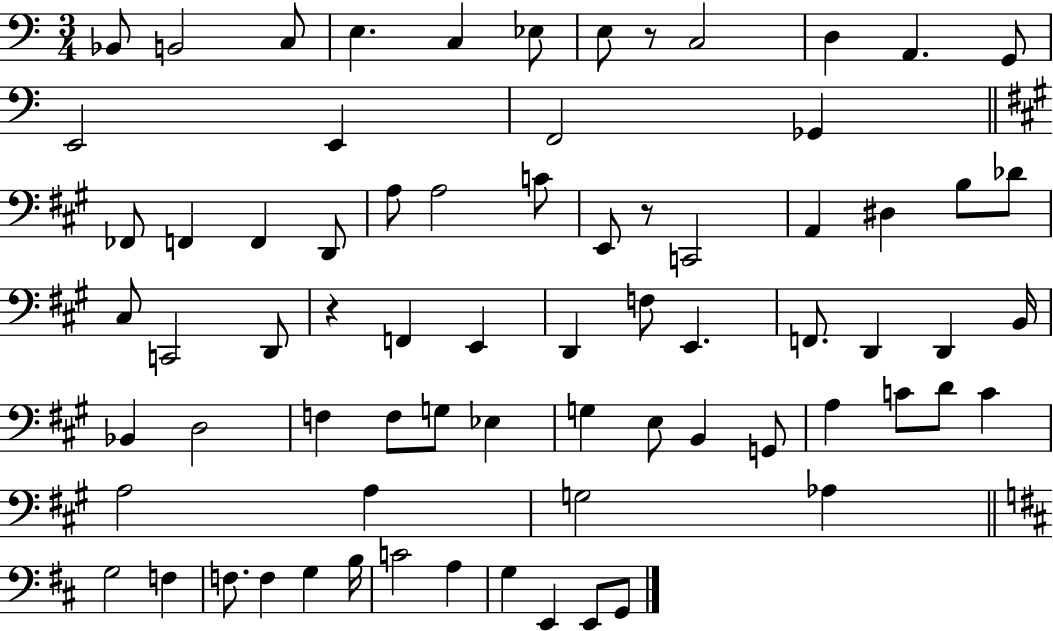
{
  \clef bass
  \numericTimeSignature
  \time 3/4
  \key c \major
  bes,8 b,2 c8 | e4. c4 ees8 | e8 r8 c2 | d4 a,4. g,8 | \break e,2 e,4 | f,2 ges,4 | \bar "||" \break \key a \major fes,8 f,4 f,4 d,8 | a8 a2 c'8 | e,8 r8 c,2 | a,4 dis4 b8 des'8 | \break cis8 c,2 d,8 | r4 f,4 e,4 | d,4 f8 e,4. | f,8. d,4 d,4 b,16 | \break bes,4 d2 | f4 f8 g8 ees4 | g4 e8 b,4 g,8 | a4 c'8 d'8 c'4 | \break a2 a4 | g2 aes4 | \bar "||" \break \key d \major g2 f4 | f8. f4 g4 b16 | c'2 a4 | g4 e,4 e,8 g,8 | \break \bar "|."
}